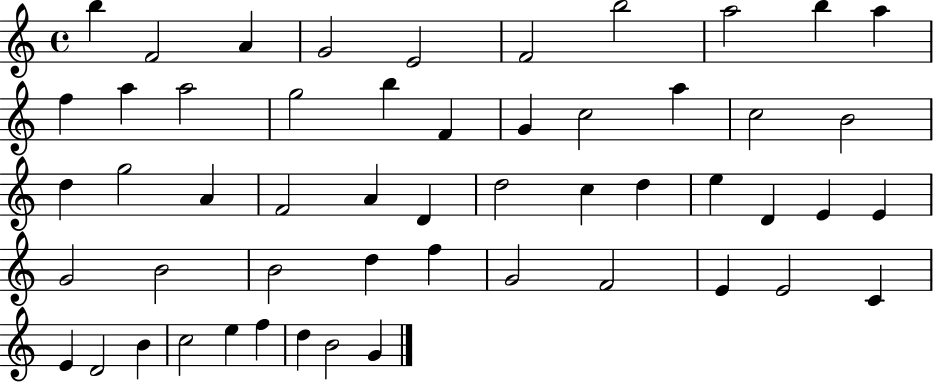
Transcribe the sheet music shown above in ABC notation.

X:1
T:
M:C
L:1/8
K:C
b2 F4 A2 | G4 E4 | F4 b4 | a4 b2 a2 |
f2 a2 a4 | g4 b2 F2 | G2 c4 a2 | c4 B4 |
d2 g4 A2 | F4 A2 D2 | d4 c2 d2 | e2 D2 E2 E2 |
G4 B4 | B4 d2 f2 | G4 F4 | E2 E4 C2 |
E2 D4 B2 | c4 e2 f2 | d2 B4 G2 |]